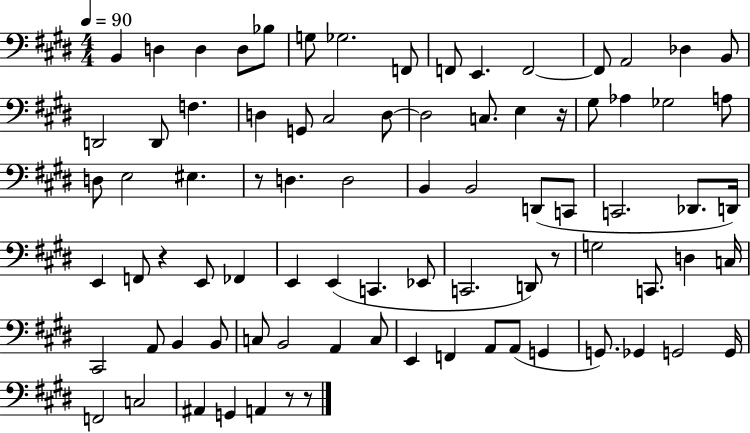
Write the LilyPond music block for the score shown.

{
  \clef bass
  \numericTimeSignature
  \time 4/4
  \key e \major
  \tempo 4 = 90
  b,4 d4 d4 d8 bes8 | g8 ges2. f,8 | f,8 e,4. f,2~ | f,8 a,2 des4 b,8 | \break d,2 d,8 f4. | d4 g,8 cis2 d8~ | d2 c8. e4 r16 | gis8 aes4 ges2 a8 | \break d8 e2 eis4. | r8 d4. d2 | b,4 b,2 d,8( c,8 | c,2. des,8. d,16) | \break e,4 f,8 r4 e,8 fes,4 | e,4 e,4( c,4. ees,8 | c,2. d,8) r8 | g2 c,8. d4 c16 | \break cis,2 a,8 b,4 b,8 | c8 b,2 a,4 c8 | e,4 f,4 a,8 a,8( g,4 | g,8.) ges,4 g,2 g,16 | \break f,2 c2 | ais,4 g,4 a,4 r8 r8 | \bar "|."
}